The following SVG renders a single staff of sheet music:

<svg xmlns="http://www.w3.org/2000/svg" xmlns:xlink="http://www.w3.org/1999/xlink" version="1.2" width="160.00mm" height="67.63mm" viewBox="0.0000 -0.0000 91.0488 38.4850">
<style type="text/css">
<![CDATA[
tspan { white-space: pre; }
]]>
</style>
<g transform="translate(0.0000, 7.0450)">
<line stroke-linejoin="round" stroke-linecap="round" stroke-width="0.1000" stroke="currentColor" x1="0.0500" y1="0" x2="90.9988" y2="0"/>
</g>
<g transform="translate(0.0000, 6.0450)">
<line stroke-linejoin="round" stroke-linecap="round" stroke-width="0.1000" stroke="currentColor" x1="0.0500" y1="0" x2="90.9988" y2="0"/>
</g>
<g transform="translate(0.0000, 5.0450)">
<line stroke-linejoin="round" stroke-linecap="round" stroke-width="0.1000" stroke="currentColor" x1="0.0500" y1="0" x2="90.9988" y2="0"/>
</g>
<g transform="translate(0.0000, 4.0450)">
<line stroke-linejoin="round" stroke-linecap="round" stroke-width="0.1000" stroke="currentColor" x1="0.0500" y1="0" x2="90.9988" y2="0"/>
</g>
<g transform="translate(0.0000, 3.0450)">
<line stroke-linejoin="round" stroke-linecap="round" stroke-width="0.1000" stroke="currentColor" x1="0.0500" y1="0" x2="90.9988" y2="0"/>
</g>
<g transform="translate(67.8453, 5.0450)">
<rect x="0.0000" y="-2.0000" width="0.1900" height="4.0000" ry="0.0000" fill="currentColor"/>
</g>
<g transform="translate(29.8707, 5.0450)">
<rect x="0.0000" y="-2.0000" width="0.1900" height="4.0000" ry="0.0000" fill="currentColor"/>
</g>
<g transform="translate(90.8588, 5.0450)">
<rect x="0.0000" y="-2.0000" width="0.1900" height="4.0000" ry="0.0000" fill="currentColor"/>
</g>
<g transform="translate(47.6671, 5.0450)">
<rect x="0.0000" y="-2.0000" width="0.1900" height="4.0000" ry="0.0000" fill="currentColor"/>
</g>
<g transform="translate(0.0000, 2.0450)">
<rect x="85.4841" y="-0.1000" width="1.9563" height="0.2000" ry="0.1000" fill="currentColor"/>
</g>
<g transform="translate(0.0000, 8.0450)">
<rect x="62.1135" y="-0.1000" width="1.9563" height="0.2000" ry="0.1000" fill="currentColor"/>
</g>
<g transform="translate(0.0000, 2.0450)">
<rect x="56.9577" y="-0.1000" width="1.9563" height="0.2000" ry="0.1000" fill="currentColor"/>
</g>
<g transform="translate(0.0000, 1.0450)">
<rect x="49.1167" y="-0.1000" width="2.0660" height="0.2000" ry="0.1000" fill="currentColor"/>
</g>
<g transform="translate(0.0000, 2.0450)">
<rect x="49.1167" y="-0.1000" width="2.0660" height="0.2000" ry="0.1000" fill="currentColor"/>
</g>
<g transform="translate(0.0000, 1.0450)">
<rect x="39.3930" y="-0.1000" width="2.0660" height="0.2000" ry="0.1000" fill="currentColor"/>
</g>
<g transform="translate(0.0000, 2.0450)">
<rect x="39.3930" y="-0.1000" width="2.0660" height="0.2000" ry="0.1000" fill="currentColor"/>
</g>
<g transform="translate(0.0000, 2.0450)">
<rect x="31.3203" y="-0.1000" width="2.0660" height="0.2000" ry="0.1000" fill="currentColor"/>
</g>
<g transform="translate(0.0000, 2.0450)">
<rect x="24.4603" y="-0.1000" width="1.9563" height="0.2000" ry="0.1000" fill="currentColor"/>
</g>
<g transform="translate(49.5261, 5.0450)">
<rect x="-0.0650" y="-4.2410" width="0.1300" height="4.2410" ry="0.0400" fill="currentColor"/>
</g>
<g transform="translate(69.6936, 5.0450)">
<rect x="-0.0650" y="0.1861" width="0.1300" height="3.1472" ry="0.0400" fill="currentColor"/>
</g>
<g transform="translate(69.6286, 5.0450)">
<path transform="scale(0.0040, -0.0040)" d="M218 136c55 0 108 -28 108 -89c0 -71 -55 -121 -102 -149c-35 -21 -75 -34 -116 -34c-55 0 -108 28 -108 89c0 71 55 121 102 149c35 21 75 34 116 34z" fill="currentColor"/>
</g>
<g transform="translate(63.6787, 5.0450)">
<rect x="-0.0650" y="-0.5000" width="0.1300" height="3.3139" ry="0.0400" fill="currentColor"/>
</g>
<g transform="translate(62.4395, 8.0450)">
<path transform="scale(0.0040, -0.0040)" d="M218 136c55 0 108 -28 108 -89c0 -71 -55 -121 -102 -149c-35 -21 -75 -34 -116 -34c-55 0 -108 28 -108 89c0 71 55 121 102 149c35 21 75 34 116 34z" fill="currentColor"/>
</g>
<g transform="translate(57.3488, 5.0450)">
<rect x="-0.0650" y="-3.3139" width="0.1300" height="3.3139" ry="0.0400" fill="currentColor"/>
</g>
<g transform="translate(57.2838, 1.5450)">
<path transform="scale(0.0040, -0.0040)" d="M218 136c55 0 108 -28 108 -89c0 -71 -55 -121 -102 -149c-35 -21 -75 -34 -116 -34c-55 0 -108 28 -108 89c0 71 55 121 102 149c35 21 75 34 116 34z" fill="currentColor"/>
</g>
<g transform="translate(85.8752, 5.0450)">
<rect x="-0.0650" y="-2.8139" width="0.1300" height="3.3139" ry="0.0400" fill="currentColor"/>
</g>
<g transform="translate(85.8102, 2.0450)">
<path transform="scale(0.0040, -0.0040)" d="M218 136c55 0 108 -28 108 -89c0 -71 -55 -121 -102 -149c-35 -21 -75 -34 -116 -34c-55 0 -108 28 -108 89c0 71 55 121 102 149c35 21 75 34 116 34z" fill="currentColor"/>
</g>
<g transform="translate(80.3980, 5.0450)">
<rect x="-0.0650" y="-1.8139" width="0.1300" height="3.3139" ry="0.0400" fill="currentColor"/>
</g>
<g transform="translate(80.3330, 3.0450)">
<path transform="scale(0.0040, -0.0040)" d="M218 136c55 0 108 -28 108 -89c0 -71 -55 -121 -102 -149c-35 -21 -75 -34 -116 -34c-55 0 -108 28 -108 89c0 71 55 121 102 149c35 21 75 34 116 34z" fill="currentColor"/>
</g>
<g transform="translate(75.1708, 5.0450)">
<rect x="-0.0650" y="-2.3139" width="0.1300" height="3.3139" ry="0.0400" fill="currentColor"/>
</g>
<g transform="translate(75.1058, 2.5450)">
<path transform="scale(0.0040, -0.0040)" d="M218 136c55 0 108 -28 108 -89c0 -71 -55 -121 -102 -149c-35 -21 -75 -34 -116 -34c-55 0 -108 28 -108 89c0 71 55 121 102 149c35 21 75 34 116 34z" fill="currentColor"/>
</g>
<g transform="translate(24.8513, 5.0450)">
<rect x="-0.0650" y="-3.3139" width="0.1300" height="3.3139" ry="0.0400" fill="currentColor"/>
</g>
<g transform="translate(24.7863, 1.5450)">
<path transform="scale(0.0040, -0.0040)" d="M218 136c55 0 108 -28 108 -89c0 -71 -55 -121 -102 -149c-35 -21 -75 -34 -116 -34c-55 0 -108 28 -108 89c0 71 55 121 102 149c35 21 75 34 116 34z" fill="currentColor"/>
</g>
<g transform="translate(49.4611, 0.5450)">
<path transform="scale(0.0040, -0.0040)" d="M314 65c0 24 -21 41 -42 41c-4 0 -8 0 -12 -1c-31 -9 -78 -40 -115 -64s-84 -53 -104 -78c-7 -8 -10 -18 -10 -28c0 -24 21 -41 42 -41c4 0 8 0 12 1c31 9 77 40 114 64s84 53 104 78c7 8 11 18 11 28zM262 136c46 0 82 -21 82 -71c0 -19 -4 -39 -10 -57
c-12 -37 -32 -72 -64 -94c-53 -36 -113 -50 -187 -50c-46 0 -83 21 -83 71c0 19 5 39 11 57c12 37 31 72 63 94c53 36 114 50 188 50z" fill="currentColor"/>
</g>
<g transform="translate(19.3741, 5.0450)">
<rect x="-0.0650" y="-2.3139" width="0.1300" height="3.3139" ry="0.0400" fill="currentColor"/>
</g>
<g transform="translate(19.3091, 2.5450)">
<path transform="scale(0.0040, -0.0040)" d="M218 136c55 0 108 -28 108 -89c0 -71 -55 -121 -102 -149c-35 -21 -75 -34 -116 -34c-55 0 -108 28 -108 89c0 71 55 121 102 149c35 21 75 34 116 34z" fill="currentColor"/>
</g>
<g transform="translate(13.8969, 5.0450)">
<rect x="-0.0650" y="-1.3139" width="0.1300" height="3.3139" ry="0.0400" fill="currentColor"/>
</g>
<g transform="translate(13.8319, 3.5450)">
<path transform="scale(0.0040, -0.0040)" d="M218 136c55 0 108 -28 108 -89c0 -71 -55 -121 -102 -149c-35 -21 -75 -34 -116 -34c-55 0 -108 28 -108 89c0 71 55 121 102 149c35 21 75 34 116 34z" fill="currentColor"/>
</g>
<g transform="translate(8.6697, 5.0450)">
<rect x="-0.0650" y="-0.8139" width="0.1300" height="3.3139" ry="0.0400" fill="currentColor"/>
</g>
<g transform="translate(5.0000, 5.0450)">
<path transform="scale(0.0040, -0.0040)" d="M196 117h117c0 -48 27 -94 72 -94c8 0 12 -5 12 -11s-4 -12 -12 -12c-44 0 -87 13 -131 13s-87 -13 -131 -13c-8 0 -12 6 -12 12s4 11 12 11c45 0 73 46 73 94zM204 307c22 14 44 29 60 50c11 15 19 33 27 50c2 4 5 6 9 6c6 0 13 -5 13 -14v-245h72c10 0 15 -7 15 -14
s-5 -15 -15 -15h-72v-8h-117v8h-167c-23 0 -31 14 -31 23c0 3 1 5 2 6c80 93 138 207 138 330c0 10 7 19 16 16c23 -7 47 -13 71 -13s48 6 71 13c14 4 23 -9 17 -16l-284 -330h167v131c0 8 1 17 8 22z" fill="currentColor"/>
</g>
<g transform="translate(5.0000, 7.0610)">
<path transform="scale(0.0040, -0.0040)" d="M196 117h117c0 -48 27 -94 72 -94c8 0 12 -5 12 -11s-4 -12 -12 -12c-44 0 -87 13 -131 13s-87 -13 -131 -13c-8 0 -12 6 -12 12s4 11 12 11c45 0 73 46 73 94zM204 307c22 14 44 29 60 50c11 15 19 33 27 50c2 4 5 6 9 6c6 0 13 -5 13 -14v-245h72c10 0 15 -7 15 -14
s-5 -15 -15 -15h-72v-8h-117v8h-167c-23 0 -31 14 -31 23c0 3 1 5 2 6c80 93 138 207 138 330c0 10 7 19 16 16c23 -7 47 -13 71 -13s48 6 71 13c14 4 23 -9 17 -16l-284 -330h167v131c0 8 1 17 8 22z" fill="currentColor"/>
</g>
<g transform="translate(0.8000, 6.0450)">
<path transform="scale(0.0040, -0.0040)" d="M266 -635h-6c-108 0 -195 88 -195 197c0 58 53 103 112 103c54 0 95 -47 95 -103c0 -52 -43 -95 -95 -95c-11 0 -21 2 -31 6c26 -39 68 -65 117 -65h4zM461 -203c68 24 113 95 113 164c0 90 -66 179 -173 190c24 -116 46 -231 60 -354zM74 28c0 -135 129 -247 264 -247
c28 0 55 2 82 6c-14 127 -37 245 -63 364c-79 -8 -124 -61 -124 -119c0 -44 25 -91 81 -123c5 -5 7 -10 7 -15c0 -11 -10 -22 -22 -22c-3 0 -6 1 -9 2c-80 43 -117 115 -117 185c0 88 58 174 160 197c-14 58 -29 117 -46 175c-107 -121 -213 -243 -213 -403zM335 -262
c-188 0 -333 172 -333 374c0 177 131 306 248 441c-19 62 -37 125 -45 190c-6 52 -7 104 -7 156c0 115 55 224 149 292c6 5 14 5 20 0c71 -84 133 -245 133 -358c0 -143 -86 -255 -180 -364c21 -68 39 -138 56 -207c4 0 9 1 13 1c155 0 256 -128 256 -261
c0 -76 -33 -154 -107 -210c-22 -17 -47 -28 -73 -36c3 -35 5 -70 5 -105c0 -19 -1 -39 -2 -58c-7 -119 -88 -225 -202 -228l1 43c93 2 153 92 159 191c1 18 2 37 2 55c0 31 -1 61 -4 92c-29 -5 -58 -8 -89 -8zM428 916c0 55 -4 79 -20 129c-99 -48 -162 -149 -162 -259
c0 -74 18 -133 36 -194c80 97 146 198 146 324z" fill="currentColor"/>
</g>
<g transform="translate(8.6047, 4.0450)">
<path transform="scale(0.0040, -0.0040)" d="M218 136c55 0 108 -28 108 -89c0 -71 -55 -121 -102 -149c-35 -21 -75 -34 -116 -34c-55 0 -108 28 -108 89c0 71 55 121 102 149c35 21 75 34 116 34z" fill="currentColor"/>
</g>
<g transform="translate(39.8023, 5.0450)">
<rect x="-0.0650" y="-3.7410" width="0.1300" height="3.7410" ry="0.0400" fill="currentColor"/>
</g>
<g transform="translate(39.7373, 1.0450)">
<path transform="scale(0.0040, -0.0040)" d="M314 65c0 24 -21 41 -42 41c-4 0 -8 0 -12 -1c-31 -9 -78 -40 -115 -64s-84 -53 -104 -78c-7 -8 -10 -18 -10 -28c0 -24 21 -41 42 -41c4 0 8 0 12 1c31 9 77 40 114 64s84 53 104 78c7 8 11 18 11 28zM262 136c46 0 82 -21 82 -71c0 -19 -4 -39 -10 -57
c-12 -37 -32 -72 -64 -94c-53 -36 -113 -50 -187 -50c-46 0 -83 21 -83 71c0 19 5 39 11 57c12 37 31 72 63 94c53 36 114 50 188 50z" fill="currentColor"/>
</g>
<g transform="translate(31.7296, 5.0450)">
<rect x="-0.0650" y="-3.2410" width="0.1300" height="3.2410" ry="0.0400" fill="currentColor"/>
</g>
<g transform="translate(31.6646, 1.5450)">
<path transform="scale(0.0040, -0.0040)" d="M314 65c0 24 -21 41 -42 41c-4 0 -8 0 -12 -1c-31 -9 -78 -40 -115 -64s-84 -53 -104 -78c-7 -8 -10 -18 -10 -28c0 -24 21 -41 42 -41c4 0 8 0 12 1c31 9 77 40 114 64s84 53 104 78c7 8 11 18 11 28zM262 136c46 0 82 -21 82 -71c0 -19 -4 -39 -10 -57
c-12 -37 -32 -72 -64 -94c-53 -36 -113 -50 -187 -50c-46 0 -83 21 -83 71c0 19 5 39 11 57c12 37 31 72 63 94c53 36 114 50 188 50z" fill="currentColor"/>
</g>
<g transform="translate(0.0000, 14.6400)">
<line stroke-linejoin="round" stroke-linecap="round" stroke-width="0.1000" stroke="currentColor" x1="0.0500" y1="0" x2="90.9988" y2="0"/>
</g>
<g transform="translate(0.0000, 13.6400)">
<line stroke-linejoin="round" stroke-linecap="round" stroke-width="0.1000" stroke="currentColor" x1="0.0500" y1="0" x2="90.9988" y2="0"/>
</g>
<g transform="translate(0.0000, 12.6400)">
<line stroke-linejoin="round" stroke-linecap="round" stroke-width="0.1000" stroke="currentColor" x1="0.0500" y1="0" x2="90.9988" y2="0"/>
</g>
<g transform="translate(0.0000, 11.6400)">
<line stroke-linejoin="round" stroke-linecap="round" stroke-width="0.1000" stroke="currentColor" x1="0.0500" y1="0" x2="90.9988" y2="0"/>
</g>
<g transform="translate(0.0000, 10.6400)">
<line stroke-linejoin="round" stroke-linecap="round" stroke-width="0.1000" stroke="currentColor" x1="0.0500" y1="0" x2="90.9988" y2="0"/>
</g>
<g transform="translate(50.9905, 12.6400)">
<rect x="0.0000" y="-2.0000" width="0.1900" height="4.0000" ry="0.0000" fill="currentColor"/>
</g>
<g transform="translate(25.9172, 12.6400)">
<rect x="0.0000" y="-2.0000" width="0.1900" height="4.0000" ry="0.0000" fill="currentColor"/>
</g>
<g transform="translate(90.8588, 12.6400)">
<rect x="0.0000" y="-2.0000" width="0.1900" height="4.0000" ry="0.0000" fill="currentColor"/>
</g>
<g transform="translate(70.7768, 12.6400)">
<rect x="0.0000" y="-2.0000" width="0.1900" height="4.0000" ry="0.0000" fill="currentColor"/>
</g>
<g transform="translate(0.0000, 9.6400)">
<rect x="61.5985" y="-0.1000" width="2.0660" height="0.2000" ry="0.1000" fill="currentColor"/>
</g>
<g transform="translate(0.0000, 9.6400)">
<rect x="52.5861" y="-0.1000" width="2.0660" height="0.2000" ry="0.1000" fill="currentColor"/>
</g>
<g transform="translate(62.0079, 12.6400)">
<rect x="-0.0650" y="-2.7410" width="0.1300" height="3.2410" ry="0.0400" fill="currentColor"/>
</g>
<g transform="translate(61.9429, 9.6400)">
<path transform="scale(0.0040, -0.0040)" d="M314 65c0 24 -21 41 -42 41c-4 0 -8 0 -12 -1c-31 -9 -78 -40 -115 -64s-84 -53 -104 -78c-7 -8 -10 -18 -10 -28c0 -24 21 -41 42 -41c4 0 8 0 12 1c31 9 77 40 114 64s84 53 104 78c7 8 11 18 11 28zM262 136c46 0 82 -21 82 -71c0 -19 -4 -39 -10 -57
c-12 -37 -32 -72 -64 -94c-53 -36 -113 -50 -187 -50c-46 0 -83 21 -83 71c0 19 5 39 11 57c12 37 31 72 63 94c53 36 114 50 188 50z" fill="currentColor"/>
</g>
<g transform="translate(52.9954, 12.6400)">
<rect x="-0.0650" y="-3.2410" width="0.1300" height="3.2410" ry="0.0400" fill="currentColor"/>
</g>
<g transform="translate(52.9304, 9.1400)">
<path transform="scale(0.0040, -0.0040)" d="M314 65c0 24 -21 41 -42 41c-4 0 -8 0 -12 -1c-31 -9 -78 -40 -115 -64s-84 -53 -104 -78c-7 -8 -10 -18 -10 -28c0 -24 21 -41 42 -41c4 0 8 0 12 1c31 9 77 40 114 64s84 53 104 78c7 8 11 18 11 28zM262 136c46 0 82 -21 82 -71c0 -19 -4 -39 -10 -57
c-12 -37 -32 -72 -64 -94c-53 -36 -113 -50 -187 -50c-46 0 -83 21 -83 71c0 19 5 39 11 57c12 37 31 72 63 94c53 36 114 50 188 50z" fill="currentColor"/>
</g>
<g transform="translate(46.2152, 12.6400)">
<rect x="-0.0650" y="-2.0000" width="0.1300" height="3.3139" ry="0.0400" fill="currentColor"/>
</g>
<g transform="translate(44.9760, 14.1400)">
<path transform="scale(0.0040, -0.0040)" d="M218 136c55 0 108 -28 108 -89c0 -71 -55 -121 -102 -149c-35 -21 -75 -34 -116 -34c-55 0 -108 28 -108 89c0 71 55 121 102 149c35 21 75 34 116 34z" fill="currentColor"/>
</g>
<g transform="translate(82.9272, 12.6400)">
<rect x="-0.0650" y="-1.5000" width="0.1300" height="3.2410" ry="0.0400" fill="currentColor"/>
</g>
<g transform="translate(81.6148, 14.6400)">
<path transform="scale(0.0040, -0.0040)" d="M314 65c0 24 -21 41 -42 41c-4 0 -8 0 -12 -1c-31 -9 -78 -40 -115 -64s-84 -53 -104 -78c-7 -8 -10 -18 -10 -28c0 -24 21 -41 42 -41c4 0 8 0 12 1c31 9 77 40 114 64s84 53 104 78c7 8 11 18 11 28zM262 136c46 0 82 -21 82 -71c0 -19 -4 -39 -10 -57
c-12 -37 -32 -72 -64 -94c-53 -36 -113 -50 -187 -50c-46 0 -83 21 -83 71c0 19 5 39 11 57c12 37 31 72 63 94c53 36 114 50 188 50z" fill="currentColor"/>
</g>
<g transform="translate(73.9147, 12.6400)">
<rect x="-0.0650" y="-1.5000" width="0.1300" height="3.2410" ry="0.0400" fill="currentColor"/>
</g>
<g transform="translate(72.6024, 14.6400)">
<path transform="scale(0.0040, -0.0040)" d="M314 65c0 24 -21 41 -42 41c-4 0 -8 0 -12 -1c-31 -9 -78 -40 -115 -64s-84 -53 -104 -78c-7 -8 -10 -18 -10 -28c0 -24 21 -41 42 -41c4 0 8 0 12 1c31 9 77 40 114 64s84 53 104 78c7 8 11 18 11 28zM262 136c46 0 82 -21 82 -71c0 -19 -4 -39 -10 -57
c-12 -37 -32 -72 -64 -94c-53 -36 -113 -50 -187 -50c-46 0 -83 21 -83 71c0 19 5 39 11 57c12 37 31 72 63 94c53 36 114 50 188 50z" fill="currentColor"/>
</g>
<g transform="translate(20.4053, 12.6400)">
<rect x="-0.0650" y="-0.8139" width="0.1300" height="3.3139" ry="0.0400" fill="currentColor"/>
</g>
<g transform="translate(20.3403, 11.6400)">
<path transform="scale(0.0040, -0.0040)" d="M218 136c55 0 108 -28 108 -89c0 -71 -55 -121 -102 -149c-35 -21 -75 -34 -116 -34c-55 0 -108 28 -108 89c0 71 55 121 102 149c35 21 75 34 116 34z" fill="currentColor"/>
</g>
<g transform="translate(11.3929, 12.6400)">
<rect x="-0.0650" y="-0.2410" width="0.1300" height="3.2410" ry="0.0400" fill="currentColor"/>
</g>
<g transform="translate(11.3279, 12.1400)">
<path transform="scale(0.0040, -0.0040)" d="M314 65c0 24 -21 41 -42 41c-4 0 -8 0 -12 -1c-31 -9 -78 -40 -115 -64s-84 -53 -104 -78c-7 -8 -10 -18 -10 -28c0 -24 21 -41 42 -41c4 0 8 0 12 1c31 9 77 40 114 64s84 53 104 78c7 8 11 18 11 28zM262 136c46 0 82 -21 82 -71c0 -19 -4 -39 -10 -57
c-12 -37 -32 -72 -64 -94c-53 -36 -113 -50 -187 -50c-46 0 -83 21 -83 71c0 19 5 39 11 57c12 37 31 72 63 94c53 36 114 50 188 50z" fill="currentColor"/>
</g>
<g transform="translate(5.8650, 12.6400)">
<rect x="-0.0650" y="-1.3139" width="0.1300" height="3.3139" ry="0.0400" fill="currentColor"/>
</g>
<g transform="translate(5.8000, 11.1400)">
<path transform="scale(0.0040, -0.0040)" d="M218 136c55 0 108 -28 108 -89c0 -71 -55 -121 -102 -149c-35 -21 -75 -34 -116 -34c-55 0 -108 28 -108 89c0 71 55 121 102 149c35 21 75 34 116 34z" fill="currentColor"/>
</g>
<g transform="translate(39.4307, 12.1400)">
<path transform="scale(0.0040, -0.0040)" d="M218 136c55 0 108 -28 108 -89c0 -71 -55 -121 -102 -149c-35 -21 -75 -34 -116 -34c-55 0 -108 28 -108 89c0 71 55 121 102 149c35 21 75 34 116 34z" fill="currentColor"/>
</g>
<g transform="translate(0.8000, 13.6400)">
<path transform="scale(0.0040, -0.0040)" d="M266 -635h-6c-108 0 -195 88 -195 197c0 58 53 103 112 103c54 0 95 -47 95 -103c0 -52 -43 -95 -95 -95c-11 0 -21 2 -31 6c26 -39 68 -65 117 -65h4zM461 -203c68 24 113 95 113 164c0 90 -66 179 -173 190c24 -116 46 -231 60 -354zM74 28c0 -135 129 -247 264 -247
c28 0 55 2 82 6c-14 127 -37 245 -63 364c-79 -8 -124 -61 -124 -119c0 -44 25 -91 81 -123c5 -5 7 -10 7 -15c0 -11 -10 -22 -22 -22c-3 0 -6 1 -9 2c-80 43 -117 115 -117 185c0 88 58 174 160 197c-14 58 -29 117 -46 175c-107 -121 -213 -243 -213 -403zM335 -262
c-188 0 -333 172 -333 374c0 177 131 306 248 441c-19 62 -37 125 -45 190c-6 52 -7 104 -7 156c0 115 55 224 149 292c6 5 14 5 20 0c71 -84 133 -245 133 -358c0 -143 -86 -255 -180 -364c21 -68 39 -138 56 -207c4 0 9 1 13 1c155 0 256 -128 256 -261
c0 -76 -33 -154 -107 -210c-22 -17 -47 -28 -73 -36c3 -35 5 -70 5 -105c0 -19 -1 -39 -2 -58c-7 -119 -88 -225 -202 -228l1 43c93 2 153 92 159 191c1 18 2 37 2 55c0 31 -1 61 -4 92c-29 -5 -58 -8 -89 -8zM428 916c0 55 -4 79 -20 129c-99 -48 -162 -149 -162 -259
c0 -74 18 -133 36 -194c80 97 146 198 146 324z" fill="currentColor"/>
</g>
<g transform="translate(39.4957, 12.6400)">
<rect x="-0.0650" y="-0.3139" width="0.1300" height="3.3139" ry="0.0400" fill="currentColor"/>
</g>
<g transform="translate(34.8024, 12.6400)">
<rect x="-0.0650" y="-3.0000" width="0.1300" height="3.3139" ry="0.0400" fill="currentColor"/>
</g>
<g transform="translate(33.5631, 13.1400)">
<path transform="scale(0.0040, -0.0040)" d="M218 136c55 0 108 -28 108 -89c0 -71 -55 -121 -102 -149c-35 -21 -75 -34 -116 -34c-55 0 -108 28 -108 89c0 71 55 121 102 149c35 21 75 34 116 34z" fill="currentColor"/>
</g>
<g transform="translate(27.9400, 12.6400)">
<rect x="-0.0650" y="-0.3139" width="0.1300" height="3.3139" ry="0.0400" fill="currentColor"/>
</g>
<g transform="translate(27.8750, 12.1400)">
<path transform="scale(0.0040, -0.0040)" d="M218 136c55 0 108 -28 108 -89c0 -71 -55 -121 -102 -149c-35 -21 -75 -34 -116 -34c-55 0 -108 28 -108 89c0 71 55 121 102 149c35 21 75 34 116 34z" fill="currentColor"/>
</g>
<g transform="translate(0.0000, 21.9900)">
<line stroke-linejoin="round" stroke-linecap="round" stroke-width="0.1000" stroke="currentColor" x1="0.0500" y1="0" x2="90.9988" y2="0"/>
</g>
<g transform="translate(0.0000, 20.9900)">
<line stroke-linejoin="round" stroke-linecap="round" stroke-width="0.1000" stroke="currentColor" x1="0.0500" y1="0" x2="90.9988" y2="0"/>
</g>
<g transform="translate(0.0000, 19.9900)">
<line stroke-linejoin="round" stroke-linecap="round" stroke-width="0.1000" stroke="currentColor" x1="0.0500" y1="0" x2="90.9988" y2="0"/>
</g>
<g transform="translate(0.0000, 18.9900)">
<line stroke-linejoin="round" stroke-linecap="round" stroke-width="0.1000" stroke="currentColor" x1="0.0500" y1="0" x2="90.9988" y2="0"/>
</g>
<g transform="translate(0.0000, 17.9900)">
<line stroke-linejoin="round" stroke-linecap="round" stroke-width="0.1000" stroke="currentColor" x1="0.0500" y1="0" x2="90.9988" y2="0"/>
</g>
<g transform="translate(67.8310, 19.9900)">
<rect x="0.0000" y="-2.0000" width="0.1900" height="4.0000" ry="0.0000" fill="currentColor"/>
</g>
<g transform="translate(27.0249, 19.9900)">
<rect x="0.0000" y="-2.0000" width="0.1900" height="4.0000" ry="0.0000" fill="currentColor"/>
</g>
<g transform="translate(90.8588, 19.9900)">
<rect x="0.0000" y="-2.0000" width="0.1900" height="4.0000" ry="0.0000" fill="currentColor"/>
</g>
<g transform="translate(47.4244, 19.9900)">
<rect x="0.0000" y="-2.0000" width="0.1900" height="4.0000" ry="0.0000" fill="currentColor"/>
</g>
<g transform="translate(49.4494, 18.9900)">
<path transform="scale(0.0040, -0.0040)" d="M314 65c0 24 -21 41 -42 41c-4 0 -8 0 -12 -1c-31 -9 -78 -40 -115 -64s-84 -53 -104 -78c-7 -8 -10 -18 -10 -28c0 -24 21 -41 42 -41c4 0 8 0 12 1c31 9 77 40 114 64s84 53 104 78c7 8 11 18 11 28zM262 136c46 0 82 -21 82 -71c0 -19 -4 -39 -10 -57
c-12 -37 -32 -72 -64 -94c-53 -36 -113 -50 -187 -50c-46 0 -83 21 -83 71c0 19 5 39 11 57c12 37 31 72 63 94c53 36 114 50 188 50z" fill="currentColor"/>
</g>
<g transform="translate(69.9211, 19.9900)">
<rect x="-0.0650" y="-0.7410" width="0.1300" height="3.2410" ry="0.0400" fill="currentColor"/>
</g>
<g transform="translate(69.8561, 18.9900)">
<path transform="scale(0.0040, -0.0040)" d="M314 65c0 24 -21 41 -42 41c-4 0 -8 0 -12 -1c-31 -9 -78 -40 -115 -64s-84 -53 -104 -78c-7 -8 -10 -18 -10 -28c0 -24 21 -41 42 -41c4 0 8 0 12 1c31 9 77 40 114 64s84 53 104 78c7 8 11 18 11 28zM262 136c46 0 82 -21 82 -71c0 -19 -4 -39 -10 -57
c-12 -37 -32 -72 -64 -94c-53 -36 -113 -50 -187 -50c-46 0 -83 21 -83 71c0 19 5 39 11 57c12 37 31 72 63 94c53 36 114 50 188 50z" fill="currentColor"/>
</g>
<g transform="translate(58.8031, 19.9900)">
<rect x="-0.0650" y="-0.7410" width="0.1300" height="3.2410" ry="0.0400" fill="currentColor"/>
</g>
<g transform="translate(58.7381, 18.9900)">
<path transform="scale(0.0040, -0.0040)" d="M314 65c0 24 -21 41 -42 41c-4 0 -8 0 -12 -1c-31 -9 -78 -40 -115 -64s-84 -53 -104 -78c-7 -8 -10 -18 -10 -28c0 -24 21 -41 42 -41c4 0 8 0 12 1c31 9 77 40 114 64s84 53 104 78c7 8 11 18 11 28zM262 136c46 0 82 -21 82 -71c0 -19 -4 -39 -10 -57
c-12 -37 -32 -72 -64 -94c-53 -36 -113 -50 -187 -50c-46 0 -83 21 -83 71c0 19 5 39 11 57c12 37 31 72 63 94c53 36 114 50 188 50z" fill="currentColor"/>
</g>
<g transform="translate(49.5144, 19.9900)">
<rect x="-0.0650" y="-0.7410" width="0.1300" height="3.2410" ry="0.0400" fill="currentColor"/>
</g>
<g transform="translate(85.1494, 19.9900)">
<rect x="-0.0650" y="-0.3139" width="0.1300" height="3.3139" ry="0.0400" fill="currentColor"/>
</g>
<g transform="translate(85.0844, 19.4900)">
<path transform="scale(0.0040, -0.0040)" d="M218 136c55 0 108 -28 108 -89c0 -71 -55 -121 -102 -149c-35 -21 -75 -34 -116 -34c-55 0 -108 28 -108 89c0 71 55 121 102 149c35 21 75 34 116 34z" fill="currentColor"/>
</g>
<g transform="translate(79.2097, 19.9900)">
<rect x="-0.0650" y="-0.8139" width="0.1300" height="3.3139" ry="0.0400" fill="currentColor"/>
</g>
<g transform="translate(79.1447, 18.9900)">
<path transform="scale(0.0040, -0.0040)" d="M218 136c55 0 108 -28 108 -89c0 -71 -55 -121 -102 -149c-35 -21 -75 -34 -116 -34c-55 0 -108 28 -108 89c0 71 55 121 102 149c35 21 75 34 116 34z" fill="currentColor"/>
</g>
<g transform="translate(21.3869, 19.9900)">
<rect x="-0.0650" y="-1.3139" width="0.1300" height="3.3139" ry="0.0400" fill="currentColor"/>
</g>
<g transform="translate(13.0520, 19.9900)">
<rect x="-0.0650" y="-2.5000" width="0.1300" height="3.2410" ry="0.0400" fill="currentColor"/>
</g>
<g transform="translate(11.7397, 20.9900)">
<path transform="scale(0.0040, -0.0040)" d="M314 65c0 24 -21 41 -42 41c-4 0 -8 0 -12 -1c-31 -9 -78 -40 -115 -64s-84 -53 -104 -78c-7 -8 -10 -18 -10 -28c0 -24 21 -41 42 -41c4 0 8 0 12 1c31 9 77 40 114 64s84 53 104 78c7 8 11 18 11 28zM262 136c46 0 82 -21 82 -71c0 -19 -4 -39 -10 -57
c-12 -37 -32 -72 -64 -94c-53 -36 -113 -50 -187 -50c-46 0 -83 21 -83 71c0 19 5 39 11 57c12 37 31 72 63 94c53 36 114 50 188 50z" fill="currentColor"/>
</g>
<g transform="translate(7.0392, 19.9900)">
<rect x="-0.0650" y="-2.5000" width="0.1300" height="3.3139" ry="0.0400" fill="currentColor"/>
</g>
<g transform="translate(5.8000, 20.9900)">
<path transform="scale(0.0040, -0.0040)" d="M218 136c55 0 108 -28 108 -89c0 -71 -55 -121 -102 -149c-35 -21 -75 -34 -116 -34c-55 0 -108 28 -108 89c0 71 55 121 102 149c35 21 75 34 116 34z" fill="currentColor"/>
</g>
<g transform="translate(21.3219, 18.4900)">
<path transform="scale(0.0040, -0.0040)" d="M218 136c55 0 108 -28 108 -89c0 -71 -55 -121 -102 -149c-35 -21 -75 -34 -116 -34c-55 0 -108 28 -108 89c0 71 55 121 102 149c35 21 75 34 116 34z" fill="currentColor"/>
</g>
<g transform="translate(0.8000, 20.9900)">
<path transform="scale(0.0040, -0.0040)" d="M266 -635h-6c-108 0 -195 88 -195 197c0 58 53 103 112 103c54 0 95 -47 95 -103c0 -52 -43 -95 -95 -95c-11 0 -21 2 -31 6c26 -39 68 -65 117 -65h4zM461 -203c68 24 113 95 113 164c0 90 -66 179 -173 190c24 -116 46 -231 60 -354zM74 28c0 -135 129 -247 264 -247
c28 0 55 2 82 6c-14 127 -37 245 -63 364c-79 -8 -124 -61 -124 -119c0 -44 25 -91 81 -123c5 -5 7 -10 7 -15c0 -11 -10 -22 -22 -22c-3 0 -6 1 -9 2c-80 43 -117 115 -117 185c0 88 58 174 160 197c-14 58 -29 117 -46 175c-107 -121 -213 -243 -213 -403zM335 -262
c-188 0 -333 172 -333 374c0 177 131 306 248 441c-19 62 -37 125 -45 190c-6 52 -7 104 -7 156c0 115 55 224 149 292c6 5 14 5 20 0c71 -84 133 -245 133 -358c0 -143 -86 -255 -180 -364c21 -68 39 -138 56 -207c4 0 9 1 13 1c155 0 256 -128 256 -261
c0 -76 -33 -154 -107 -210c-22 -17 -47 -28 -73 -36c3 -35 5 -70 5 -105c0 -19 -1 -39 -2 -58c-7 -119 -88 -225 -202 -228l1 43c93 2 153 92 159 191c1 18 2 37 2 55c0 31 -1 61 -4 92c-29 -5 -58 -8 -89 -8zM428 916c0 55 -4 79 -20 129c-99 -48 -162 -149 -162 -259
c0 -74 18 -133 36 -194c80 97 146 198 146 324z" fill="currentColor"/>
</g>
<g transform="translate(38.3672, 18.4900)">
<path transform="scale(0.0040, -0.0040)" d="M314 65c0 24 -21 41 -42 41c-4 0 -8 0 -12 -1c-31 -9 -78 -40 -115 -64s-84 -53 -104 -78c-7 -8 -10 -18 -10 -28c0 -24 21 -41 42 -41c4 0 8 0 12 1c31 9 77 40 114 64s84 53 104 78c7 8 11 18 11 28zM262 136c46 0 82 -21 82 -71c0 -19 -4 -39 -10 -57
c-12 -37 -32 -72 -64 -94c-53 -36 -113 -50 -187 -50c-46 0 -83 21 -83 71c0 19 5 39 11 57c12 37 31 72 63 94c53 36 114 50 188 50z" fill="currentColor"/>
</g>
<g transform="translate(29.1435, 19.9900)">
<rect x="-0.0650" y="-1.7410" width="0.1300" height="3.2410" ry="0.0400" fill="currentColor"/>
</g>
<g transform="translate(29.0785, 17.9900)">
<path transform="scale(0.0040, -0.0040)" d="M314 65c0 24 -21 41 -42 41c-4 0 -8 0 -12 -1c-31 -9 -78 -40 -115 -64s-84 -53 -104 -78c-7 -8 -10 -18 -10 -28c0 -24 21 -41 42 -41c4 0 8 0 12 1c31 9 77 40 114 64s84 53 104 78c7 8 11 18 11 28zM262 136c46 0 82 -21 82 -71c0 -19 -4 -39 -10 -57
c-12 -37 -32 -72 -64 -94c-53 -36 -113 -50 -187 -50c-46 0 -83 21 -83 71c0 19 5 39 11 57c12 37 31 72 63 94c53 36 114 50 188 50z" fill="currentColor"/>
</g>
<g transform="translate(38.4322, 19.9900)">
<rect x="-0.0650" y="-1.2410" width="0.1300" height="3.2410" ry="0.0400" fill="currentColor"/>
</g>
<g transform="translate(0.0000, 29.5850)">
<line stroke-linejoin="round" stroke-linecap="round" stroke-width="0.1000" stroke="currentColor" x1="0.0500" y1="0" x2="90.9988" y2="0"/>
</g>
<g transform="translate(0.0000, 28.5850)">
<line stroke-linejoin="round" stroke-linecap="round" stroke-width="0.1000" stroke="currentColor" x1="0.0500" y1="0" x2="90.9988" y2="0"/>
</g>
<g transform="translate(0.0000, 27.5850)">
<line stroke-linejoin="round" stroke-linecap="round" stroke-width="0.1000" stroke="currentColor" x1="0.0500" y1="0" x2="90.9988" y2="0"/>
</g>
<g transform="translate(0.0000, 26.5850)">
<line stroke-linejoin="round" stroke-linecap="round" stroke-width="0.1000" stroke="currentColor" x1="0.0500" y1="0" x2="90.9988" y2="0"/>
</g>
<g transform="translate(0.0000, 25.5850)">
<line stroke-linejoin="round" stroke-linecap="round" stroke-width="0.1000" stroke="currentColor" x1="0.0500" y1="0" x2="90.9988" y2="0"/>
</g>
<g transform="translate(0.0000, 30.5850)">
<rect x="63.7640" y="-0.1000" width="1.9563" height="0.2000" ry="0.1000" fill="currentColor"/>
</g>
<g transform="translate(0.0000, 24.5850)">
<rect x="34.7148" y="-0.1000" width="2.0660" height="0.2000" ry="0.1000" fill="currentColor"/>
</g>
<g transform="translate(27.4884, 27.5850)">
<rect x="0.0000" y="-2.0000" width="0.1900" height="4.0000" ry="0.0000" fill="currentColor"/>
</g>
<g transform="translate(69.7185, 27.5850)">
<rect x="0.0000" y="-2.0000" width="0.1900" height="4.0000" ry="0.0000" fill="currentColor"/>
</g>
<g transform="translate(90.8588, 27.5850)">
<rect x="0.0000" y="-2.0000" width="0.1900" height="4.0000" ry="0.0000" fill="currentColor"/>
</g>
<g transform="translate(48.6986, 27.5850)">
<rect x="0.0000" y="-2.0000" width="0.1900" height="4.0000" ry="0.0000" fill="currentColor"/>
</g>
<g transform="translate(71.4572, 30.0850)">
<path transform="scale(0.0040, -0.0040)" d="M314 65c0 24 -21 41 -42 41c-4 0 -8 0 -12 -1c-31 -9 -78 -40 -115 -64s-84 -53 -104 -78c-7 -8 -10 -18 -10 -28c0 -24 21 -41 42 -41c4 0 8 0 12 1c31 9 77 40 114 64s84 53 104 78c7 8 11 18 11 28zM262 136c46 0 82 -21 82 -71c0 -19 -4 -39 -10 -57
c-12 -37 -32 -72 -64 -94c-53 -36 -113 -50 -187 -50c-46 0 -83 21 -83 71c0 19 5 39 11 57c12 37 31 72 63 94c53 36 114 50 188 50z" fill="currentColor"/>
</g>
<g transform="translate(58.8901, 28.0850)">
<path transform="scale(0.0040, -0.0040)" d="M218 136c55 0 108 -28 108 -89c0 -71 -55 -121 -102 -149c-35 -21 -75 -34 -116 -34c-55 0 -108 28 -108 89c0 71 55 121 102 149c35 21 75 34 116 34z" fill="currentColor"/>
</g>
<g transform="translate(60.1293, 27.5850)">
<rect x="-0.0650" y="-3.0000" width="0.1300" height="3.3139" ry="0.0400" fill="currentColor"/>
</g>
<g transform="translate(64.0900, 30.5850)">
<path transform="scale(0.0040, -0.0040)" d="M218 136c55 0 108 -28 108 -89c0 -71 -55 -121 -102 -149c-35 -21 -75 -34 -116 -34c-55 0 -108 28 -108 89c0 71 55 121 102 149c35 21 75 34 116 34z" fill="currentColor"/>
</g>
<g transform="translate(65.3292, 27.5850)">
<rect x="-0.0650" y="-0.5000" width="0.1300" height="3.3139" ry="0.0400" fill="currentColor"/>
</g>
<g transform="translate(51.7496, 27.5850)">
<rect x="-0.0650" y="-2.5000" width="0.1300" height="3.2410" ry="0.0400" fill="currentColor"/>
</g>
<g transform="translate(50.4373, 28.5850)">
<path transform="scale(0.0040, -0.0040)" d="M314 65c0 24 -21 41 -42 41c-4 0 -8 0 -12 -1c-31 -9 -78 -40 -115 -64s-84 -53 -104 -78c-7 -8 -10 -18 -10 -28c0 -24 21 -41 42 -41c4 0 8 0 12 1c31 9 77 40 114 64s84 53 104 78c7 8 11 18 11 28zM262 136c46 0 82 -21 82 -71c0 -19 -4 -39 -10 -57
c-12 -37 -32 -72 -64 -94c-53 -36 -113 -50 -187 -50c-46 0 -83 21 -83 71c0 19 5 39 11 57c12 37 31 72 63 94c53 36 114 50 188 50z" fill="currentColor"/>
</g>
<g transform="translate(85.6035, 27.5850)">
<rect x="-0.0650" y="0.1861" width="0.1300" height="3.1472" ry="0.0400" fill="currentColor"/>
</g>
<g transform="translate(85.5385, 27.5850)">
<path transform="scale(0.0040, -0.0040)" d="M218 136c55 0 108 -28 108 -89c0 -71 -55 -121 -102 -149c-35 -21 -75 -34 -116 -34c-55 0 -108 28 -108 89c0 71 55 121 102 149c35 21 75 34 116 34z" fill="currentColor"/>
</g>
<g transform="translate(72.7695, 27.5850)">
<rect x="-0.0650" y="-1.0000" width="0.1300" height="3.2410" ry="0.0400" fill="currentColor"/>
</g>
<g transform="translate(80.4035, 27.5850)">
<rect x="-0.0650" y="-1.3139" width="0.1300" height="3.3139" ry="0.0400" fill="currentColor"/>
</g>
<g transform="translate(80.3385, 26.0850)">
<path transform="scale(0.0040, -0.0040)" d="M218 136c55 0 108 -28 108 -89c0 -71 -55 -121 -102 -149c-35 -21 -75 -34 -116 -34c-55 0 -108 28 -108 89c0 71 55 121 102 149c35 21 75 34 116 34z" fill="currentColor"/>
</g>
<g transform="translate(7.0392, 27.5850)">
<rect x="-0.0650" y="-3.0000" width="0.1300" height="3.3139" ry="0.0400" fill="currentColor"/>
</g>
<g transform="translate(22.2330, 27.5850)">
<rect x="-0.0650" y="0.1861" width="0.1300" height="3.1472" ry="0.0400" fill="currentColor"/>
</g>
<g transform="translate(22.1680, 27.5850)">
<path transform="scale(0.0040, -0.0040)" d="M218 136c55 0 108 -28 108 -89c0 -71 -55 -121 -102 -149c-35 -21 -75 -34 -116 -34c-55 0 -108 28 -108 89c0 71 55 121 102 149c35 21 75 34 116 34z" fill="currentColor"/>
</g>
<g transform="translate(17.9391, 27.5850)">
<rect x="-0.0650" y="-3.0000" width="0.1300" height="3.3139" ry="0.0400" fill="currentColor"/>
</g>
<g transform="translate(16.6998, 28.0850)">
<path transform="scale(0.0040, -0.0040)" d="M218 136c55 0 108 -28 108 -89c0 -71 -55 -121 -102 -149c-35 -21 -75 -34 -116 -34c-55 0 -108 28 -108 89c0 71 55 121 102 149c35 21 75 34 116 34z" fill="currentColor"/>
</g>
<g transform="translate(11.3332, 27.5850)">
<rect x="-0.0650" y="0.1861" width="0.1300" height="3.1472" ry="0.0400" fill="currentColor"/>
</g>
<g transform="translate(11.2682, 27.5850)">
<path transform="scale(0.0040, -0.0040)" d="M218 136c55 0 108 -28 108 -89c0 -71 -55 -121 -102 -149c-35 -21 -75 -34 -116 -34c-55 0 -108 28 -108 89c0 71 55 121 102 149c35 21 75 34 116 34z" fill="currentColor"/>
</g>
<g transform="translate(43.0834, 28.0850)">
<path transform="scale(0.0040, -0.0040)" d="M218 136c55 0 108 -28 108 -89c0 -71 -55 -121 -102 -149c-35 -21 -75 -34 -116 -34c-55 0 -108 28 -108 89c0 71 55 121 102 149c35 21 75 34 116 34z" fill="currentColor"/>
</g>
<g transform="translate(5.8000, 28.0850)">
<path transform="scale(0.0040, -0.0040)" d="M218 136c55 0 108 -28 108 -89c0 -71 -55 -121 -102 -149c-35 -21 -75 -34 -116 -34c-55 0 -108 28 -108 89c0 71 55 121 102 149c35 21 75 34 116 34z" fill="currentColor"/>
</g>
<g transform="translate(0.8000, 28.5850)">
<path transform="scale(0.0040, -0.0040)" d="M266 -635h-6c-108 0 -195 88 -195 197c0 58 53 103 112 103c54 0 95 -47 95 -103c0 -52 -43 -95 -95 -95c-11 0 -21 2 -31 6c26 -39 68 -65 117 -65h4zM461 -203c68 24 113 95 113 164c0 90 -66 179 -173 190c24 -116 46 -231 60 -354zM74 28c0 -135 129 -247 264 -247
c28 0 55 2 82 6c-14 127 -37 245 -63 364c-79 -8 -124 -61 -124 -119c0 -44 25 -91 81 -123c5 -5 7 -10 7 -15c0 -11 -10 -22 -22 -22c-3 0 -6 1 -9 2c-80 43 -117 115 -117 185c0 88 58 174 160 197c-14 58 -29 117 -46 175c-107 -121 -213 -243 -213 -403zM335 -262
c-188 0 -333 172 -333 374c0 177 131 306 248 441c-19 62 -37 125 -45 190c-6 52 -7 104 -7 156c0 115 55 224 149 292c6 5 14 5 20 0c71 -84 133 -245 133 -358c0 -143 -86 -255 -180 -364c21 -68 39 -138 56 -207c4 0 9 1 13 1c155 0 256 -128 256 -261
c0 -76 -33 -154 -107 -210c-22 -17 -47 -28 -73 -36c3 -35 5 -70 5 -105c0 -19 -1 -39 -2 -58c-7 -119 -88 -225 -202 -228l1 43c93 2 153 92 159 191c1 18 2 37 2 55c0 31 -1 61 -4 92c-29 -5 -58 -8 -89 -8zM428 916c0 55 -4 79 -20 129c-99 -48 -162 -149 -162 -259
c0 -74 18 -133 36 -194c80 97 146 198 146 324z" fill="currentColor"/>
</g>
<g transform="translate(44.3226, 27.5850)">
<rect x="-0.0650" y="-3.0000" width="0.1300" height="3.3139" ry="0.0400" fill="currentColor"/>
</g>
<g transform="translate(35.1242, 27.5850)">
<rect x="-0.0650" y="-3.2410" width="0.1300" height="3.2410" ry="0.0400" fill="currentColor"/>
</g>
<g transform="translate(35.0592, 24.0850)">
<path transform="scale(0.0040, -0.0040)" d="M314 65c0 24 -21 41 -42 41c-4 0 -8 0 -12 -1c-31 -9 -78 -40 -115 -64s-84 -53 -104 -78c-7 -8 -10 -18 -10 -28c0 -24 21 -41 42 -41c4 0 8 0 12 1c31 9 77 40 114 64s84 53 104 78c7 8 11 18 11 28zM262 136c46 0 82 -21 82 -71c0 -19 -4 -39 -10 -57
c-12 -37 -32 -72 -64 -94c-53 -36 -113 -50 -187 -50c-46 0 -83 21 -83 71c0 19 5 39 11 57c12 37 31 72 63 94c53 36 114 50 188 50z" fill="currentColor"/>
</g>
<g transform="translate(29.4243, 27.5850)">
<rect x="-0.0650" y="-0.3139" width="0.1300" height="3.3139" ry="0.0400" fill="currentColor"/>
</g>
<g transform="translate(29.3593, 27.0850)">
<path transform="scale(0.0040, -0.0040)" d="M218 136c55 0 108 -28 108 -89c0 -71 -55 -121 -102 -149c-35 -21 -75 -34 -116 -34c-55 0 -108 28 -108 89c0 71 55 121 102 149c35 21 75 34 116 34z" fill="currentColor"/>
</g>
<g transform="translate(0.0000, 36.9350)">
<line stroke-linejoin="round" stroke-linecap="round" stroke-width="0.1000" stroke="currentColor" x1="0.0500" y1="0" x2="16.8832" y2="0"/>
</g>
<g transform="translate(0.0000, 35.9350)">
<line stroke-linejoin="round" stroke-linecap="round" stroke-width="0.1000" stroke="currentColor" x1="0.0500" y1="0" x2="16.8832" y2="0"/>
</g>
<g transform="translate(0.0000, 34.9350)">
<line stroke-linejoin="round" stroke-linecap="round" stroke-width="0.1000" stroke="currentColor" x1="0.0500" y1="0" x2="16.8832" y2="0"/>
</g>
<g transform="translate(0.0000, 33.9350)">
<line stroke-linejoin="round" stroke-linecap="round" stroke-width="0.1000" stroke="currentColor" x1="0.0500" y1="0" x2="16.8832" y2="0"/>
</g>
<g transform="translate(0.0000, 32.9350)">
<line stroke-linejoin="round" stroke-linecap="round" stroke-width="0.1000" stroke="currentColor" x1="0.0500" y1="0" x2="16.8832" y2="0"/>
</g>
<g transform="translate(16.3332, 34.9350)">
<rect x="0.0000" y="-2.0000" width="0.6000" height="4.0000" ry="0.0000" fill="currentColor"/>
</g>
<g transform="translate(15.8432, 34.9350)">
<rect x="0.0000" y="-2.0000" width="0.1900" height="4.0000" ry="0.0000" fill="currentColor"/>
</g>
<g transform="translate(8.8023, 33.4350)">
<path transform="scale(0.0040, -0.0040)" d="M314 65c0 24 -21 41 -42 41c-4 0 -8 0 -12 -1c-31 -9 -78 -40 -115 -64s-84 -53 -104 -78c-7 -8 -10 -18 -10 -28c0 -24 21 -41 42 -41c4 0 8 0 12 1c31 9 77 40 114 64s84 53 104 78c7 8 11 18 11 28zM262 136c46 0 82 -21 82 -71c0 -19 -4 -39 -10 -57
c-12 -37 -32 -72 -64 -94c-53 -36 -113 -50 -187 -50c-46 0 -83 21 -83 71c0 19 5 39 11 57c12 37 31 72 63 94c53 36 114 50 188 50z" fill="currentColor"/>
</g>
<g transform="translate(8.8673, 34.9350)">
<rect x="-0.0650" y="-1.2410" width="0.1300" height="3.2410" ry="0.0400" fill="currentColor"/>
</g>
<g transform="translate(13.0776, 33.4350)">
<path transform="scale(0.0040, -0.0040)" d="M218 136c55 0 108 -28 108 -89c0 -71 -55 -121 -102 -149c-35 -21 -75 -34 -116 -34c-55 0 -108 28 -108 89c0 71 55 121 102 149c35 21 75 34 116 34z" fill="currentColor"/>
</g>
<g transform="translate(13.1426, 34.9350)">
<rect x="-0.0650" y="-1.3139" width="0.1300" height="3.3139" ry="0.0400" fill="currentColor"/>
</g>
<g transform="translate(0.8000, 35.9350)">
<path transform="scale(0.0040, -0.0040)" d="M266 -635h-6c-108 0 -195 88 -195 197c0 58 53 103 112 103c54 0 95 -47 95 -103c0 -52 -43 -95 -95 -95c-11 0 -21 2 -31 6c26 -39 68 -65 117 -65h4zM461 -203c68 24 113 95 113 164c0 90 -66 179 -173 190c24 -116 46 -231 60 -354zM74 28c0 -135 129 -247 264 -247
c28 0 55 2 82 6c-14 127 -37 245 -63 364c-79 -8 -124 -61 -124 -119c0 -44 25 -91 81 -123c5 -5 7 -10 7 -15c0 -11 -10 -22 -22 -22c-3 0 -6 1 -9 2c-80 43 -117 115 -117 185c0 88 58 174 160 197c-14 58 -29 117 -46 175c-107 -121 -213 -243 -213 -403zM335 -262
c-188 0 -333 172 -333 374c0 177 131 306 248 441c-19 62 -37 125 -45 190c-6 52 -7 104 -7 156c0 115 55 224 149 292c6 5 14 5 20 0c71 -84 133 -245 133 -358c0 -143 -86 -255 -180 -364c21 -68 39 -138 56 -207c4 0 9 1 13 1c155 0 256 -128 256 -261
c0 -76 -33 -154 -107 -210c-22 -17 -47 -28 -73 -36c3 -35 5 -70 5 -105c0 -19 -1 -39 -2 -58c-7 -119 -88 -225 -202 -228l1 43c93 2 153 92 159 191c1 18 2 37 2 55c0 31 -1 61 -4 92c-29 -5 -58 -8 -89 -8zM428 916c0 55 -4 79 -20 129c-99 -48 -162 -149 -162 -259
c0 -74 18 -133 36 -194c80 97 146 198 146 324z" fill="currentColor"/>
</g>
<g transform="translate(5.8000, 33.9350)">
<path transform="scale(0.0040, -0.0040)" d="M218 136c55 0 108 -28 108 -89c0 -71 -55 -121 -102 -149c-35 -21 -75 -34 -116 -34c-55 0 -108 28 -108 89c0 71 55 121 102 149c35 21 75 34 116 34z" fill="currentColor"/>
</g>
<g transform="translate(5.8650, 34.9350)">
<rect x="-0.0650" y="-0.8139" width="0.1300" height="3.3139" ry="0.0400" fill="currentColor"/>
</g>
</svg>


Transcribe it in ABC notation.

X:1
T:
M:4/4
L:1/8
K:C
d2 e2 g2 b2 | b4 c'4 | d'4 b2 C2 | B2 g2 f2 a2 |
e2 c4 d2 | c2 A2 c2 F2 | b4 a4 | E4 E4 |
G2 G4 e2 | f4 e4 | d4 d4 | d4 d2 c2 |
A2 B2 A2 B2 | c2 b4 A2 | G4 A2 C2 | D4 e2 B2 |
d2 e4 e2 |]